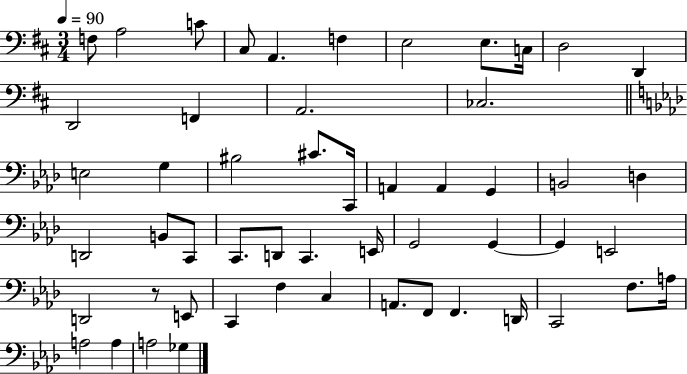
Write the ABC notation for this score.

X:1
T:
M:3/4
L:1/8
Q:1/4=90
K:D clef=bass
=F, A,4 =C | C, A,,3 =F,2 | E,4 E,3/2 =C,/2 | D,4 D,,2 |
D,,4 =F,,2 | A,,6 | _C,6 ||
K:Fm clef=bass
=E,4 G,2 | ^B,4 ^C3/2 =C,,/2 | =A,,2 =A,,2 G,,2 | =B,,4 =D,2 |
=D,,4 =B,, C,, | C,,3/2 =D,, C,,3 =E,,/2 | G,,4 G,,2- | G,,2 =E,,4 |
=D,,4 z =E,, | C,,2 F,2 C,2 | =A,,3/2 F,, F,,3 =D,,/2 | C,,4 F,3/2 =A,/2 |
=A,4 =A,2 | =A,4 _G,2 |]